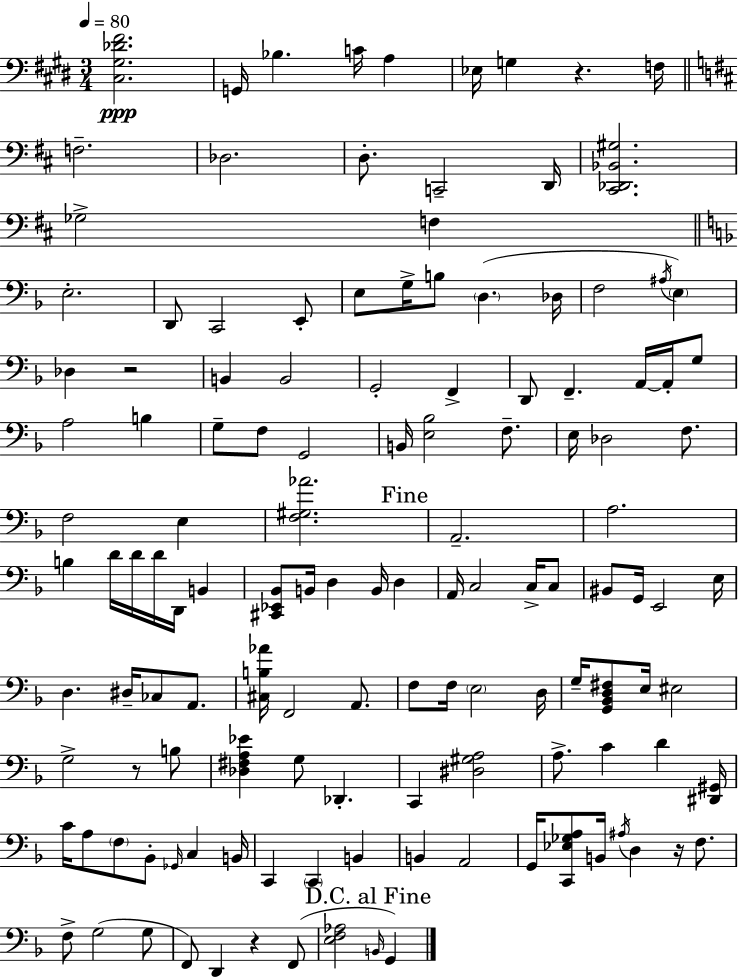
[C#3,G#3,Db4,F#4]/h. G2/s Bb3/q. C4/s A3/q Eb3/s G3/q R/q. F3/s F3/h. Db3/h. D3/e. C2/h D2/s [C#2,Db2,Bb2,G#3]/h. Gb3/h F3/q E3/h. D2/e C2/h E2/e E3/e G3/s B3/e D3/q. Db3/s F3/h {A#3/s} E3/q Db3/q R/h B2/q B2/h G2/h F2/q D2/e F2/q. A2/s A2/s G3/e A3/h B3/q G3/e F3/e G2/h B2/s [E3,Bb3]/h F3/e. E3/s Db3/h F3/e. F3/h E3/q [F3,G#3,Ab4]/h. A2/h. A3/h. B3/q D4/s D4/s D4/s D2/s B2/q [C#2,Eb2,Bb2]/e B2/s D3/q B2/s D3/q A2/s C3/h C3/s C3/e B#2/e G2/s E2/h E3/s D3/q. D#3/s Cb3/e A2/e. [C#3,B3,Ab4]/s F2/h A2/e. F3/e F3/s E3/h D3/s G3/s [G2,Bb2,D3,F#3]/e E3/s E#3/h G3/h R/e B3/e [Db3,F#3,A3,Eb4]/q G3/e Db2/q. C2/q [D#3,G#3,A3]/h A3/e. C4/q D4/q [D#2,G#2]/s C4/s A3/e F3/e Bb2/e {Gb2/s} C3/q B2/s C2/q C2/q B2/q B2/q A2/h G2/s [C2,Eb3,Gb3,A3]/e B2/s {A#3/s} D3/q R/s F3/e. F3/e G3/h G3/e F2/e D2/q R/q F2/e [E3,F3,Ab3]/h {B2/s} G2/q